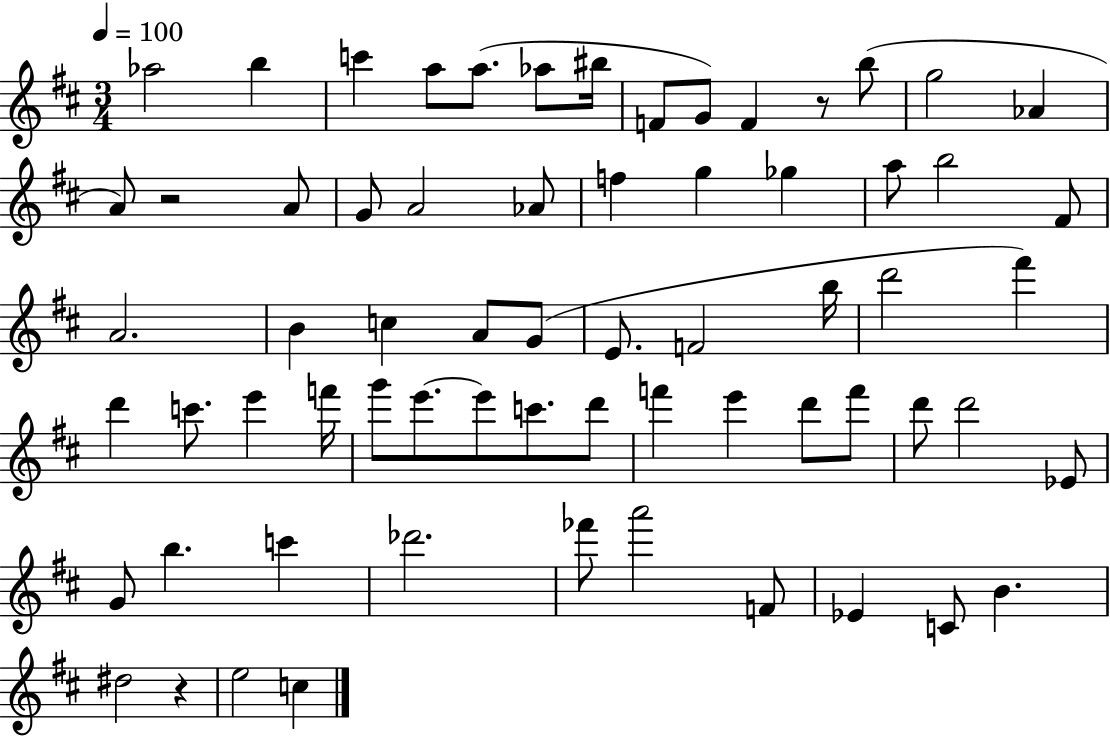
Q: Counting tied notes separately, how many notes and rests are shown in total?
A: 66